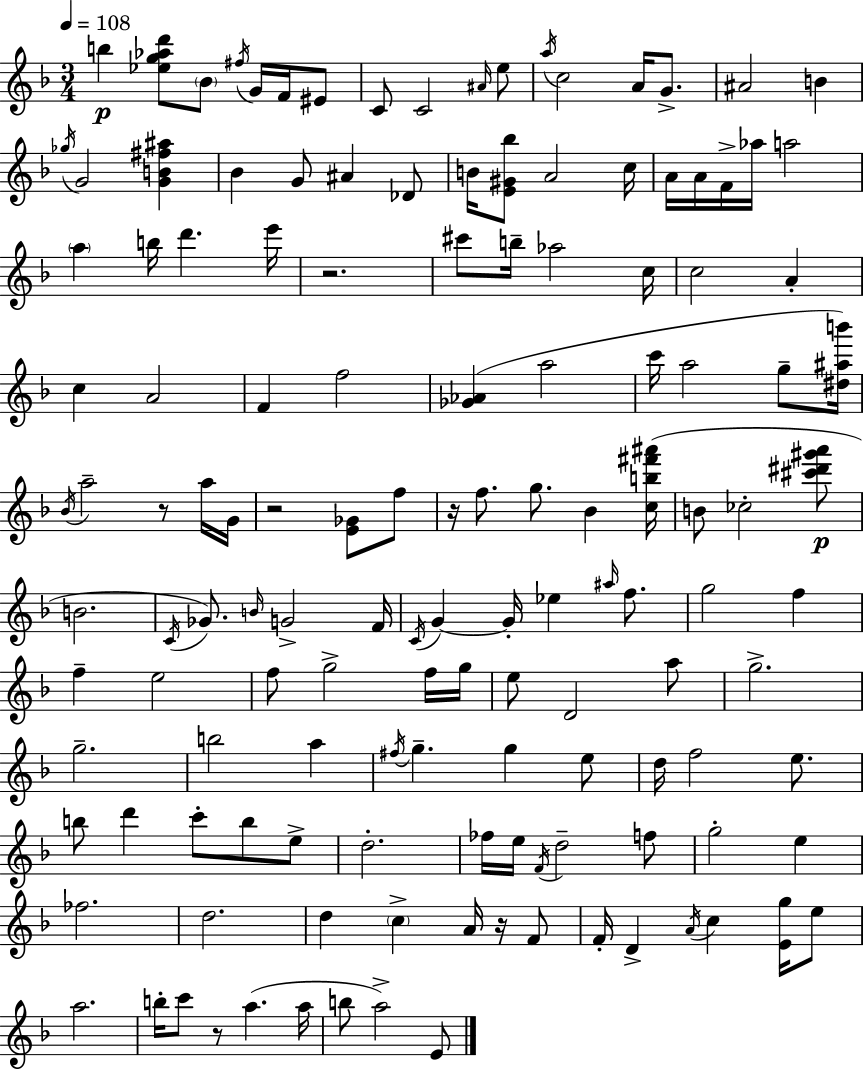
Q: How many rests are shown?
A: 6